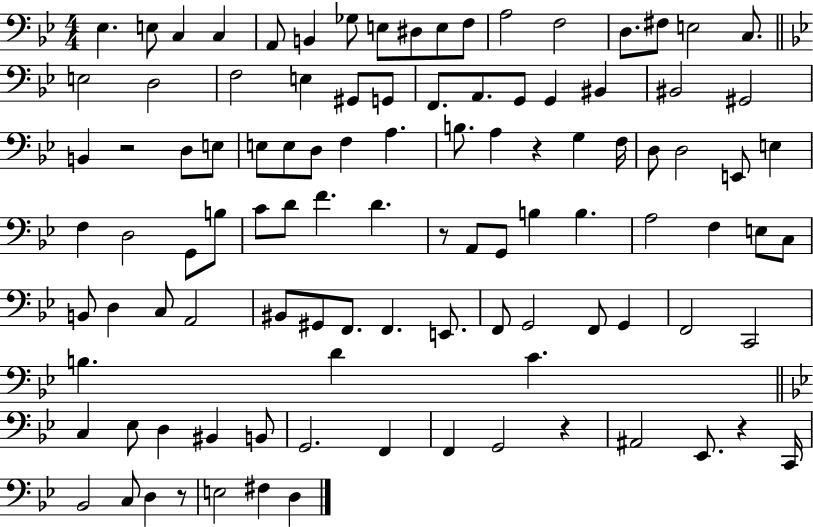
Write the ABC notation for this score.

X:1
T:
M:4/4
L:1/8
K:Bb clef=bass
E,3 =E, C,2 C,2 | A,, =B,,2 _G, =E, ^D, =E, F, | A,4 F,4 | D,3/2 ^F, =E,4 C,3/2 ||
K:Gm clef=bass
=E,4 D,4 | F,4 =E,2 ^G,, =G,, | F,,3/2 A,,3/2 G,, G,,2 ^B,,2 | ^B,,4 ^G,,4 |
=B,,2 z4 D, =E, | =E, =E, D, F,2 A,3 | =B,3/2 A,2 z2 G,2 F,/2 | D, D,4 =E,, =E,2 |
F,2 D,4 G,, =B, | C D F3 D3 | z A,, G,, =B,2 =B,3 | A,4 F,2 =E, C, |
=B,, D,2 C, A,,4 | ^B,, ^G,, F,,3/2 F,,3 =E,,3/2 | F,, G,,4 F,, G,,2 | F,,4 C,,4 |
=B,3 D2 C3 ||
K:Bb clef=bass
C,2 E, D,2 ^B,,2 =B,, | G,,6 F,,2 | F,,2 G,,4 z2 | ^A,,4 E,,3/2 z2 C,,/2 |
B,,4 C, D,2 z | =E,4 ^F,2 D,2 |]